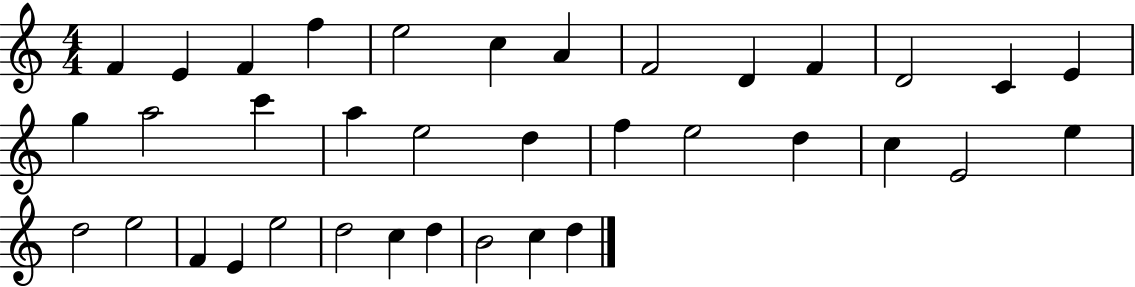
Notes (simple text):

F4/q E4/q F4/q F5/q E5/h C5/q A4/q F4/h D4/q F4/q D4/h C4/q E4/q G5/q A5/h C6/q A5/q E5/h D5/q F5/q E5/h D5/q C5/q E4/h E5/q D5/h E5/h F4/q E4/q E5/h D5/h C5/q D5/q B4/h C5/q D5/q